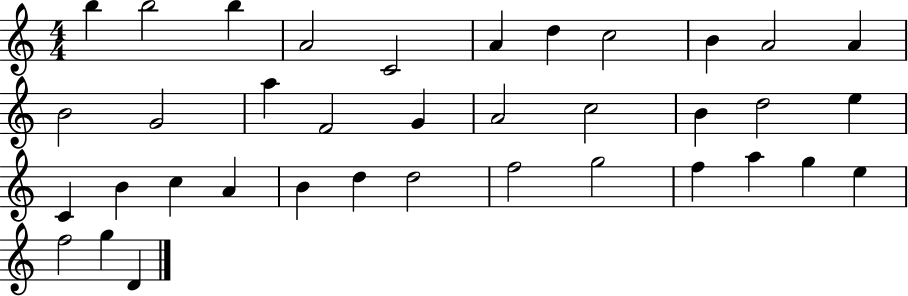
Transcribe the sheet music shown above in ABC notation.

X:1
T:
M:4/4
L:1/8
K:C
b2 b4 b2 | A4 C4 | A2 d2 c4 | B2 A4 A2 |
B4 G4 | a2 F4 G2 | A4 c4 | B2 d4 e2 |
C2 B2 c2 A2 | B2 d2 d4 | f4 g4 | f2 a2 g2 e2 |
f4 g2 D2 |]